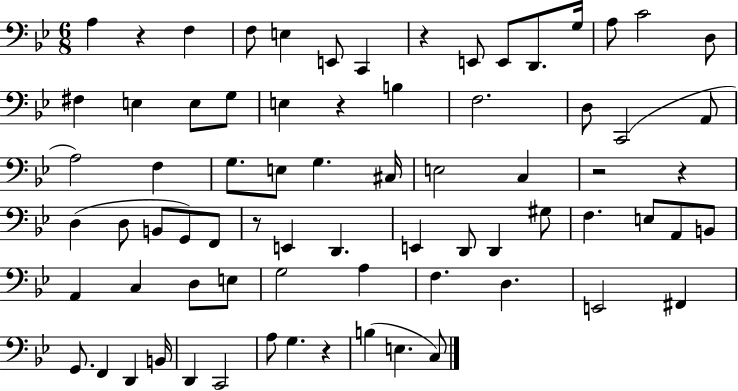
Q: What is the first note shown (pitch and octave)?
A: A3